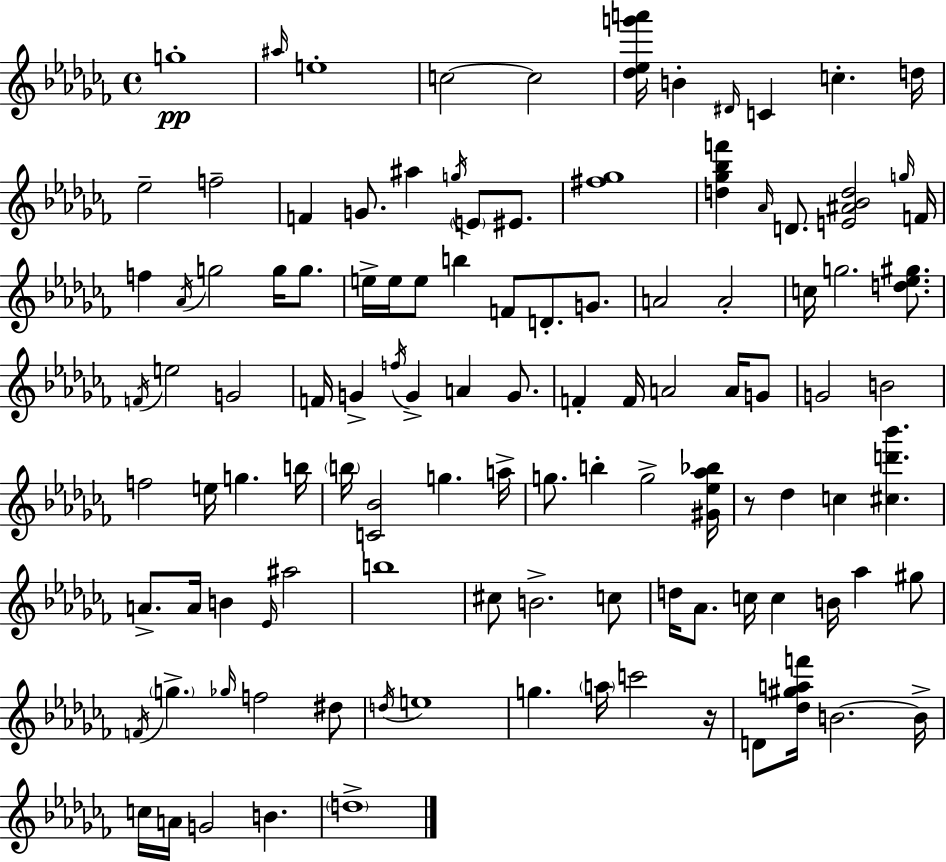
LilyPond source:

{
  \clef treble
  \time 4/4
  \defaultTimeSignature
  \key aes \minor
  g''1-.\pp | \grace { ais''16 } e''1-. | c''2~ c''2 | <des'' ees'' g''' a'''>16 b'4-. \grace { dis'16 } c'4 c''4.-. d''16 | \break ees''2-- f''2-- | f'4 g'8. ais''4 \acciaccatura { g''16 } \parenthesize e'8 eis'8. | <fis'' ges''>1 | <d'' ges'' bes'' f'''>4 \grace { aes'16 } d'8. <e' ais' bes' d''>2 \grace { g''16 } f'16 | \break f''4 \acciaccatura { aes'16 } g''2 g''16 g''8. | e''16-> e''16 e''8 b''4 f'8 d'8.-. g'8. | a'2 a'2-. | c''16 g''2. <d'' ees'' gis''>8. | \break \acciaccatura { f'16 } e''2 g'2 | f'16 g'4-> \acciaccatura { f''16 } g'4-> a'4 g'8. | f'4-. f'16 a'2 a'16 g'8 | g'2 b'2 | \break f''2 e''16 g''4. b''16 | \parenthesize b''16 <c' bes'>2 g''4. a''16-> | g''8. b''4-. g''2-> <gis' ees'' aes'' bes''>16 | r8 des''4 c''4 <cis'' d''' bes'''>4. | \break a'8.-> a'16 b'4 \grace { ees'16 } ais''2 | b''1 | cis''8 b'2.-> c''8 | d''16 aes'8. c''16 c''4 b'16 aes''4 gis''8 | \break \acciaccatura { f'16 } \parenthesize g''4.-> \grace { ges''16 } f''2 dis''8 | \acciaccatura { d''16 } e''1 | g''4. \parenthesize a''16 c'''2 r16 | d'8 <des'' gis'' a'' f'''>16 b'2.~ b'16-> | \break c''16 a'16 g'2 b'4. | \parenthesize d''1-> | \bar "|."
}